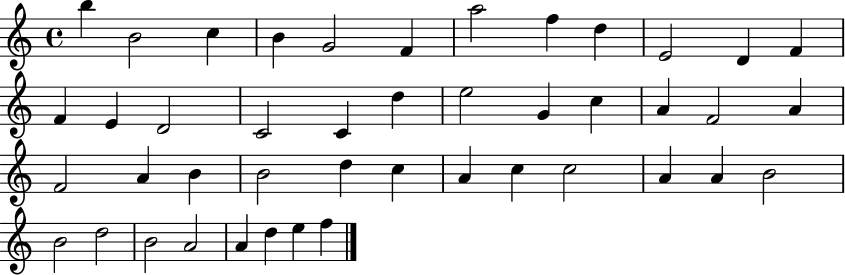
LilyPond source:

{
  \clef treble
  \time 4/4
  \defaultTimeSignature
  \key c \major
  b''4 b'2 c''4 | b'4 g'2 f'4 | a''2 f''4 d''4 | e'2 d'4 f'4 | \break f'4 e'4 d'2 | c'2 c'4 d''4 | e''2 g'4 c''4 | a'4 f'2 a'4 | \break f'2 a'4 b'4 | b'2 d''4 c''4 | a'4 c''4 c''2 | a'4 a'4 b'2 | \break b'2 d''2 | b'2 a'2 | a'4 d''4 e''4 f''4 | \bar "|."
}